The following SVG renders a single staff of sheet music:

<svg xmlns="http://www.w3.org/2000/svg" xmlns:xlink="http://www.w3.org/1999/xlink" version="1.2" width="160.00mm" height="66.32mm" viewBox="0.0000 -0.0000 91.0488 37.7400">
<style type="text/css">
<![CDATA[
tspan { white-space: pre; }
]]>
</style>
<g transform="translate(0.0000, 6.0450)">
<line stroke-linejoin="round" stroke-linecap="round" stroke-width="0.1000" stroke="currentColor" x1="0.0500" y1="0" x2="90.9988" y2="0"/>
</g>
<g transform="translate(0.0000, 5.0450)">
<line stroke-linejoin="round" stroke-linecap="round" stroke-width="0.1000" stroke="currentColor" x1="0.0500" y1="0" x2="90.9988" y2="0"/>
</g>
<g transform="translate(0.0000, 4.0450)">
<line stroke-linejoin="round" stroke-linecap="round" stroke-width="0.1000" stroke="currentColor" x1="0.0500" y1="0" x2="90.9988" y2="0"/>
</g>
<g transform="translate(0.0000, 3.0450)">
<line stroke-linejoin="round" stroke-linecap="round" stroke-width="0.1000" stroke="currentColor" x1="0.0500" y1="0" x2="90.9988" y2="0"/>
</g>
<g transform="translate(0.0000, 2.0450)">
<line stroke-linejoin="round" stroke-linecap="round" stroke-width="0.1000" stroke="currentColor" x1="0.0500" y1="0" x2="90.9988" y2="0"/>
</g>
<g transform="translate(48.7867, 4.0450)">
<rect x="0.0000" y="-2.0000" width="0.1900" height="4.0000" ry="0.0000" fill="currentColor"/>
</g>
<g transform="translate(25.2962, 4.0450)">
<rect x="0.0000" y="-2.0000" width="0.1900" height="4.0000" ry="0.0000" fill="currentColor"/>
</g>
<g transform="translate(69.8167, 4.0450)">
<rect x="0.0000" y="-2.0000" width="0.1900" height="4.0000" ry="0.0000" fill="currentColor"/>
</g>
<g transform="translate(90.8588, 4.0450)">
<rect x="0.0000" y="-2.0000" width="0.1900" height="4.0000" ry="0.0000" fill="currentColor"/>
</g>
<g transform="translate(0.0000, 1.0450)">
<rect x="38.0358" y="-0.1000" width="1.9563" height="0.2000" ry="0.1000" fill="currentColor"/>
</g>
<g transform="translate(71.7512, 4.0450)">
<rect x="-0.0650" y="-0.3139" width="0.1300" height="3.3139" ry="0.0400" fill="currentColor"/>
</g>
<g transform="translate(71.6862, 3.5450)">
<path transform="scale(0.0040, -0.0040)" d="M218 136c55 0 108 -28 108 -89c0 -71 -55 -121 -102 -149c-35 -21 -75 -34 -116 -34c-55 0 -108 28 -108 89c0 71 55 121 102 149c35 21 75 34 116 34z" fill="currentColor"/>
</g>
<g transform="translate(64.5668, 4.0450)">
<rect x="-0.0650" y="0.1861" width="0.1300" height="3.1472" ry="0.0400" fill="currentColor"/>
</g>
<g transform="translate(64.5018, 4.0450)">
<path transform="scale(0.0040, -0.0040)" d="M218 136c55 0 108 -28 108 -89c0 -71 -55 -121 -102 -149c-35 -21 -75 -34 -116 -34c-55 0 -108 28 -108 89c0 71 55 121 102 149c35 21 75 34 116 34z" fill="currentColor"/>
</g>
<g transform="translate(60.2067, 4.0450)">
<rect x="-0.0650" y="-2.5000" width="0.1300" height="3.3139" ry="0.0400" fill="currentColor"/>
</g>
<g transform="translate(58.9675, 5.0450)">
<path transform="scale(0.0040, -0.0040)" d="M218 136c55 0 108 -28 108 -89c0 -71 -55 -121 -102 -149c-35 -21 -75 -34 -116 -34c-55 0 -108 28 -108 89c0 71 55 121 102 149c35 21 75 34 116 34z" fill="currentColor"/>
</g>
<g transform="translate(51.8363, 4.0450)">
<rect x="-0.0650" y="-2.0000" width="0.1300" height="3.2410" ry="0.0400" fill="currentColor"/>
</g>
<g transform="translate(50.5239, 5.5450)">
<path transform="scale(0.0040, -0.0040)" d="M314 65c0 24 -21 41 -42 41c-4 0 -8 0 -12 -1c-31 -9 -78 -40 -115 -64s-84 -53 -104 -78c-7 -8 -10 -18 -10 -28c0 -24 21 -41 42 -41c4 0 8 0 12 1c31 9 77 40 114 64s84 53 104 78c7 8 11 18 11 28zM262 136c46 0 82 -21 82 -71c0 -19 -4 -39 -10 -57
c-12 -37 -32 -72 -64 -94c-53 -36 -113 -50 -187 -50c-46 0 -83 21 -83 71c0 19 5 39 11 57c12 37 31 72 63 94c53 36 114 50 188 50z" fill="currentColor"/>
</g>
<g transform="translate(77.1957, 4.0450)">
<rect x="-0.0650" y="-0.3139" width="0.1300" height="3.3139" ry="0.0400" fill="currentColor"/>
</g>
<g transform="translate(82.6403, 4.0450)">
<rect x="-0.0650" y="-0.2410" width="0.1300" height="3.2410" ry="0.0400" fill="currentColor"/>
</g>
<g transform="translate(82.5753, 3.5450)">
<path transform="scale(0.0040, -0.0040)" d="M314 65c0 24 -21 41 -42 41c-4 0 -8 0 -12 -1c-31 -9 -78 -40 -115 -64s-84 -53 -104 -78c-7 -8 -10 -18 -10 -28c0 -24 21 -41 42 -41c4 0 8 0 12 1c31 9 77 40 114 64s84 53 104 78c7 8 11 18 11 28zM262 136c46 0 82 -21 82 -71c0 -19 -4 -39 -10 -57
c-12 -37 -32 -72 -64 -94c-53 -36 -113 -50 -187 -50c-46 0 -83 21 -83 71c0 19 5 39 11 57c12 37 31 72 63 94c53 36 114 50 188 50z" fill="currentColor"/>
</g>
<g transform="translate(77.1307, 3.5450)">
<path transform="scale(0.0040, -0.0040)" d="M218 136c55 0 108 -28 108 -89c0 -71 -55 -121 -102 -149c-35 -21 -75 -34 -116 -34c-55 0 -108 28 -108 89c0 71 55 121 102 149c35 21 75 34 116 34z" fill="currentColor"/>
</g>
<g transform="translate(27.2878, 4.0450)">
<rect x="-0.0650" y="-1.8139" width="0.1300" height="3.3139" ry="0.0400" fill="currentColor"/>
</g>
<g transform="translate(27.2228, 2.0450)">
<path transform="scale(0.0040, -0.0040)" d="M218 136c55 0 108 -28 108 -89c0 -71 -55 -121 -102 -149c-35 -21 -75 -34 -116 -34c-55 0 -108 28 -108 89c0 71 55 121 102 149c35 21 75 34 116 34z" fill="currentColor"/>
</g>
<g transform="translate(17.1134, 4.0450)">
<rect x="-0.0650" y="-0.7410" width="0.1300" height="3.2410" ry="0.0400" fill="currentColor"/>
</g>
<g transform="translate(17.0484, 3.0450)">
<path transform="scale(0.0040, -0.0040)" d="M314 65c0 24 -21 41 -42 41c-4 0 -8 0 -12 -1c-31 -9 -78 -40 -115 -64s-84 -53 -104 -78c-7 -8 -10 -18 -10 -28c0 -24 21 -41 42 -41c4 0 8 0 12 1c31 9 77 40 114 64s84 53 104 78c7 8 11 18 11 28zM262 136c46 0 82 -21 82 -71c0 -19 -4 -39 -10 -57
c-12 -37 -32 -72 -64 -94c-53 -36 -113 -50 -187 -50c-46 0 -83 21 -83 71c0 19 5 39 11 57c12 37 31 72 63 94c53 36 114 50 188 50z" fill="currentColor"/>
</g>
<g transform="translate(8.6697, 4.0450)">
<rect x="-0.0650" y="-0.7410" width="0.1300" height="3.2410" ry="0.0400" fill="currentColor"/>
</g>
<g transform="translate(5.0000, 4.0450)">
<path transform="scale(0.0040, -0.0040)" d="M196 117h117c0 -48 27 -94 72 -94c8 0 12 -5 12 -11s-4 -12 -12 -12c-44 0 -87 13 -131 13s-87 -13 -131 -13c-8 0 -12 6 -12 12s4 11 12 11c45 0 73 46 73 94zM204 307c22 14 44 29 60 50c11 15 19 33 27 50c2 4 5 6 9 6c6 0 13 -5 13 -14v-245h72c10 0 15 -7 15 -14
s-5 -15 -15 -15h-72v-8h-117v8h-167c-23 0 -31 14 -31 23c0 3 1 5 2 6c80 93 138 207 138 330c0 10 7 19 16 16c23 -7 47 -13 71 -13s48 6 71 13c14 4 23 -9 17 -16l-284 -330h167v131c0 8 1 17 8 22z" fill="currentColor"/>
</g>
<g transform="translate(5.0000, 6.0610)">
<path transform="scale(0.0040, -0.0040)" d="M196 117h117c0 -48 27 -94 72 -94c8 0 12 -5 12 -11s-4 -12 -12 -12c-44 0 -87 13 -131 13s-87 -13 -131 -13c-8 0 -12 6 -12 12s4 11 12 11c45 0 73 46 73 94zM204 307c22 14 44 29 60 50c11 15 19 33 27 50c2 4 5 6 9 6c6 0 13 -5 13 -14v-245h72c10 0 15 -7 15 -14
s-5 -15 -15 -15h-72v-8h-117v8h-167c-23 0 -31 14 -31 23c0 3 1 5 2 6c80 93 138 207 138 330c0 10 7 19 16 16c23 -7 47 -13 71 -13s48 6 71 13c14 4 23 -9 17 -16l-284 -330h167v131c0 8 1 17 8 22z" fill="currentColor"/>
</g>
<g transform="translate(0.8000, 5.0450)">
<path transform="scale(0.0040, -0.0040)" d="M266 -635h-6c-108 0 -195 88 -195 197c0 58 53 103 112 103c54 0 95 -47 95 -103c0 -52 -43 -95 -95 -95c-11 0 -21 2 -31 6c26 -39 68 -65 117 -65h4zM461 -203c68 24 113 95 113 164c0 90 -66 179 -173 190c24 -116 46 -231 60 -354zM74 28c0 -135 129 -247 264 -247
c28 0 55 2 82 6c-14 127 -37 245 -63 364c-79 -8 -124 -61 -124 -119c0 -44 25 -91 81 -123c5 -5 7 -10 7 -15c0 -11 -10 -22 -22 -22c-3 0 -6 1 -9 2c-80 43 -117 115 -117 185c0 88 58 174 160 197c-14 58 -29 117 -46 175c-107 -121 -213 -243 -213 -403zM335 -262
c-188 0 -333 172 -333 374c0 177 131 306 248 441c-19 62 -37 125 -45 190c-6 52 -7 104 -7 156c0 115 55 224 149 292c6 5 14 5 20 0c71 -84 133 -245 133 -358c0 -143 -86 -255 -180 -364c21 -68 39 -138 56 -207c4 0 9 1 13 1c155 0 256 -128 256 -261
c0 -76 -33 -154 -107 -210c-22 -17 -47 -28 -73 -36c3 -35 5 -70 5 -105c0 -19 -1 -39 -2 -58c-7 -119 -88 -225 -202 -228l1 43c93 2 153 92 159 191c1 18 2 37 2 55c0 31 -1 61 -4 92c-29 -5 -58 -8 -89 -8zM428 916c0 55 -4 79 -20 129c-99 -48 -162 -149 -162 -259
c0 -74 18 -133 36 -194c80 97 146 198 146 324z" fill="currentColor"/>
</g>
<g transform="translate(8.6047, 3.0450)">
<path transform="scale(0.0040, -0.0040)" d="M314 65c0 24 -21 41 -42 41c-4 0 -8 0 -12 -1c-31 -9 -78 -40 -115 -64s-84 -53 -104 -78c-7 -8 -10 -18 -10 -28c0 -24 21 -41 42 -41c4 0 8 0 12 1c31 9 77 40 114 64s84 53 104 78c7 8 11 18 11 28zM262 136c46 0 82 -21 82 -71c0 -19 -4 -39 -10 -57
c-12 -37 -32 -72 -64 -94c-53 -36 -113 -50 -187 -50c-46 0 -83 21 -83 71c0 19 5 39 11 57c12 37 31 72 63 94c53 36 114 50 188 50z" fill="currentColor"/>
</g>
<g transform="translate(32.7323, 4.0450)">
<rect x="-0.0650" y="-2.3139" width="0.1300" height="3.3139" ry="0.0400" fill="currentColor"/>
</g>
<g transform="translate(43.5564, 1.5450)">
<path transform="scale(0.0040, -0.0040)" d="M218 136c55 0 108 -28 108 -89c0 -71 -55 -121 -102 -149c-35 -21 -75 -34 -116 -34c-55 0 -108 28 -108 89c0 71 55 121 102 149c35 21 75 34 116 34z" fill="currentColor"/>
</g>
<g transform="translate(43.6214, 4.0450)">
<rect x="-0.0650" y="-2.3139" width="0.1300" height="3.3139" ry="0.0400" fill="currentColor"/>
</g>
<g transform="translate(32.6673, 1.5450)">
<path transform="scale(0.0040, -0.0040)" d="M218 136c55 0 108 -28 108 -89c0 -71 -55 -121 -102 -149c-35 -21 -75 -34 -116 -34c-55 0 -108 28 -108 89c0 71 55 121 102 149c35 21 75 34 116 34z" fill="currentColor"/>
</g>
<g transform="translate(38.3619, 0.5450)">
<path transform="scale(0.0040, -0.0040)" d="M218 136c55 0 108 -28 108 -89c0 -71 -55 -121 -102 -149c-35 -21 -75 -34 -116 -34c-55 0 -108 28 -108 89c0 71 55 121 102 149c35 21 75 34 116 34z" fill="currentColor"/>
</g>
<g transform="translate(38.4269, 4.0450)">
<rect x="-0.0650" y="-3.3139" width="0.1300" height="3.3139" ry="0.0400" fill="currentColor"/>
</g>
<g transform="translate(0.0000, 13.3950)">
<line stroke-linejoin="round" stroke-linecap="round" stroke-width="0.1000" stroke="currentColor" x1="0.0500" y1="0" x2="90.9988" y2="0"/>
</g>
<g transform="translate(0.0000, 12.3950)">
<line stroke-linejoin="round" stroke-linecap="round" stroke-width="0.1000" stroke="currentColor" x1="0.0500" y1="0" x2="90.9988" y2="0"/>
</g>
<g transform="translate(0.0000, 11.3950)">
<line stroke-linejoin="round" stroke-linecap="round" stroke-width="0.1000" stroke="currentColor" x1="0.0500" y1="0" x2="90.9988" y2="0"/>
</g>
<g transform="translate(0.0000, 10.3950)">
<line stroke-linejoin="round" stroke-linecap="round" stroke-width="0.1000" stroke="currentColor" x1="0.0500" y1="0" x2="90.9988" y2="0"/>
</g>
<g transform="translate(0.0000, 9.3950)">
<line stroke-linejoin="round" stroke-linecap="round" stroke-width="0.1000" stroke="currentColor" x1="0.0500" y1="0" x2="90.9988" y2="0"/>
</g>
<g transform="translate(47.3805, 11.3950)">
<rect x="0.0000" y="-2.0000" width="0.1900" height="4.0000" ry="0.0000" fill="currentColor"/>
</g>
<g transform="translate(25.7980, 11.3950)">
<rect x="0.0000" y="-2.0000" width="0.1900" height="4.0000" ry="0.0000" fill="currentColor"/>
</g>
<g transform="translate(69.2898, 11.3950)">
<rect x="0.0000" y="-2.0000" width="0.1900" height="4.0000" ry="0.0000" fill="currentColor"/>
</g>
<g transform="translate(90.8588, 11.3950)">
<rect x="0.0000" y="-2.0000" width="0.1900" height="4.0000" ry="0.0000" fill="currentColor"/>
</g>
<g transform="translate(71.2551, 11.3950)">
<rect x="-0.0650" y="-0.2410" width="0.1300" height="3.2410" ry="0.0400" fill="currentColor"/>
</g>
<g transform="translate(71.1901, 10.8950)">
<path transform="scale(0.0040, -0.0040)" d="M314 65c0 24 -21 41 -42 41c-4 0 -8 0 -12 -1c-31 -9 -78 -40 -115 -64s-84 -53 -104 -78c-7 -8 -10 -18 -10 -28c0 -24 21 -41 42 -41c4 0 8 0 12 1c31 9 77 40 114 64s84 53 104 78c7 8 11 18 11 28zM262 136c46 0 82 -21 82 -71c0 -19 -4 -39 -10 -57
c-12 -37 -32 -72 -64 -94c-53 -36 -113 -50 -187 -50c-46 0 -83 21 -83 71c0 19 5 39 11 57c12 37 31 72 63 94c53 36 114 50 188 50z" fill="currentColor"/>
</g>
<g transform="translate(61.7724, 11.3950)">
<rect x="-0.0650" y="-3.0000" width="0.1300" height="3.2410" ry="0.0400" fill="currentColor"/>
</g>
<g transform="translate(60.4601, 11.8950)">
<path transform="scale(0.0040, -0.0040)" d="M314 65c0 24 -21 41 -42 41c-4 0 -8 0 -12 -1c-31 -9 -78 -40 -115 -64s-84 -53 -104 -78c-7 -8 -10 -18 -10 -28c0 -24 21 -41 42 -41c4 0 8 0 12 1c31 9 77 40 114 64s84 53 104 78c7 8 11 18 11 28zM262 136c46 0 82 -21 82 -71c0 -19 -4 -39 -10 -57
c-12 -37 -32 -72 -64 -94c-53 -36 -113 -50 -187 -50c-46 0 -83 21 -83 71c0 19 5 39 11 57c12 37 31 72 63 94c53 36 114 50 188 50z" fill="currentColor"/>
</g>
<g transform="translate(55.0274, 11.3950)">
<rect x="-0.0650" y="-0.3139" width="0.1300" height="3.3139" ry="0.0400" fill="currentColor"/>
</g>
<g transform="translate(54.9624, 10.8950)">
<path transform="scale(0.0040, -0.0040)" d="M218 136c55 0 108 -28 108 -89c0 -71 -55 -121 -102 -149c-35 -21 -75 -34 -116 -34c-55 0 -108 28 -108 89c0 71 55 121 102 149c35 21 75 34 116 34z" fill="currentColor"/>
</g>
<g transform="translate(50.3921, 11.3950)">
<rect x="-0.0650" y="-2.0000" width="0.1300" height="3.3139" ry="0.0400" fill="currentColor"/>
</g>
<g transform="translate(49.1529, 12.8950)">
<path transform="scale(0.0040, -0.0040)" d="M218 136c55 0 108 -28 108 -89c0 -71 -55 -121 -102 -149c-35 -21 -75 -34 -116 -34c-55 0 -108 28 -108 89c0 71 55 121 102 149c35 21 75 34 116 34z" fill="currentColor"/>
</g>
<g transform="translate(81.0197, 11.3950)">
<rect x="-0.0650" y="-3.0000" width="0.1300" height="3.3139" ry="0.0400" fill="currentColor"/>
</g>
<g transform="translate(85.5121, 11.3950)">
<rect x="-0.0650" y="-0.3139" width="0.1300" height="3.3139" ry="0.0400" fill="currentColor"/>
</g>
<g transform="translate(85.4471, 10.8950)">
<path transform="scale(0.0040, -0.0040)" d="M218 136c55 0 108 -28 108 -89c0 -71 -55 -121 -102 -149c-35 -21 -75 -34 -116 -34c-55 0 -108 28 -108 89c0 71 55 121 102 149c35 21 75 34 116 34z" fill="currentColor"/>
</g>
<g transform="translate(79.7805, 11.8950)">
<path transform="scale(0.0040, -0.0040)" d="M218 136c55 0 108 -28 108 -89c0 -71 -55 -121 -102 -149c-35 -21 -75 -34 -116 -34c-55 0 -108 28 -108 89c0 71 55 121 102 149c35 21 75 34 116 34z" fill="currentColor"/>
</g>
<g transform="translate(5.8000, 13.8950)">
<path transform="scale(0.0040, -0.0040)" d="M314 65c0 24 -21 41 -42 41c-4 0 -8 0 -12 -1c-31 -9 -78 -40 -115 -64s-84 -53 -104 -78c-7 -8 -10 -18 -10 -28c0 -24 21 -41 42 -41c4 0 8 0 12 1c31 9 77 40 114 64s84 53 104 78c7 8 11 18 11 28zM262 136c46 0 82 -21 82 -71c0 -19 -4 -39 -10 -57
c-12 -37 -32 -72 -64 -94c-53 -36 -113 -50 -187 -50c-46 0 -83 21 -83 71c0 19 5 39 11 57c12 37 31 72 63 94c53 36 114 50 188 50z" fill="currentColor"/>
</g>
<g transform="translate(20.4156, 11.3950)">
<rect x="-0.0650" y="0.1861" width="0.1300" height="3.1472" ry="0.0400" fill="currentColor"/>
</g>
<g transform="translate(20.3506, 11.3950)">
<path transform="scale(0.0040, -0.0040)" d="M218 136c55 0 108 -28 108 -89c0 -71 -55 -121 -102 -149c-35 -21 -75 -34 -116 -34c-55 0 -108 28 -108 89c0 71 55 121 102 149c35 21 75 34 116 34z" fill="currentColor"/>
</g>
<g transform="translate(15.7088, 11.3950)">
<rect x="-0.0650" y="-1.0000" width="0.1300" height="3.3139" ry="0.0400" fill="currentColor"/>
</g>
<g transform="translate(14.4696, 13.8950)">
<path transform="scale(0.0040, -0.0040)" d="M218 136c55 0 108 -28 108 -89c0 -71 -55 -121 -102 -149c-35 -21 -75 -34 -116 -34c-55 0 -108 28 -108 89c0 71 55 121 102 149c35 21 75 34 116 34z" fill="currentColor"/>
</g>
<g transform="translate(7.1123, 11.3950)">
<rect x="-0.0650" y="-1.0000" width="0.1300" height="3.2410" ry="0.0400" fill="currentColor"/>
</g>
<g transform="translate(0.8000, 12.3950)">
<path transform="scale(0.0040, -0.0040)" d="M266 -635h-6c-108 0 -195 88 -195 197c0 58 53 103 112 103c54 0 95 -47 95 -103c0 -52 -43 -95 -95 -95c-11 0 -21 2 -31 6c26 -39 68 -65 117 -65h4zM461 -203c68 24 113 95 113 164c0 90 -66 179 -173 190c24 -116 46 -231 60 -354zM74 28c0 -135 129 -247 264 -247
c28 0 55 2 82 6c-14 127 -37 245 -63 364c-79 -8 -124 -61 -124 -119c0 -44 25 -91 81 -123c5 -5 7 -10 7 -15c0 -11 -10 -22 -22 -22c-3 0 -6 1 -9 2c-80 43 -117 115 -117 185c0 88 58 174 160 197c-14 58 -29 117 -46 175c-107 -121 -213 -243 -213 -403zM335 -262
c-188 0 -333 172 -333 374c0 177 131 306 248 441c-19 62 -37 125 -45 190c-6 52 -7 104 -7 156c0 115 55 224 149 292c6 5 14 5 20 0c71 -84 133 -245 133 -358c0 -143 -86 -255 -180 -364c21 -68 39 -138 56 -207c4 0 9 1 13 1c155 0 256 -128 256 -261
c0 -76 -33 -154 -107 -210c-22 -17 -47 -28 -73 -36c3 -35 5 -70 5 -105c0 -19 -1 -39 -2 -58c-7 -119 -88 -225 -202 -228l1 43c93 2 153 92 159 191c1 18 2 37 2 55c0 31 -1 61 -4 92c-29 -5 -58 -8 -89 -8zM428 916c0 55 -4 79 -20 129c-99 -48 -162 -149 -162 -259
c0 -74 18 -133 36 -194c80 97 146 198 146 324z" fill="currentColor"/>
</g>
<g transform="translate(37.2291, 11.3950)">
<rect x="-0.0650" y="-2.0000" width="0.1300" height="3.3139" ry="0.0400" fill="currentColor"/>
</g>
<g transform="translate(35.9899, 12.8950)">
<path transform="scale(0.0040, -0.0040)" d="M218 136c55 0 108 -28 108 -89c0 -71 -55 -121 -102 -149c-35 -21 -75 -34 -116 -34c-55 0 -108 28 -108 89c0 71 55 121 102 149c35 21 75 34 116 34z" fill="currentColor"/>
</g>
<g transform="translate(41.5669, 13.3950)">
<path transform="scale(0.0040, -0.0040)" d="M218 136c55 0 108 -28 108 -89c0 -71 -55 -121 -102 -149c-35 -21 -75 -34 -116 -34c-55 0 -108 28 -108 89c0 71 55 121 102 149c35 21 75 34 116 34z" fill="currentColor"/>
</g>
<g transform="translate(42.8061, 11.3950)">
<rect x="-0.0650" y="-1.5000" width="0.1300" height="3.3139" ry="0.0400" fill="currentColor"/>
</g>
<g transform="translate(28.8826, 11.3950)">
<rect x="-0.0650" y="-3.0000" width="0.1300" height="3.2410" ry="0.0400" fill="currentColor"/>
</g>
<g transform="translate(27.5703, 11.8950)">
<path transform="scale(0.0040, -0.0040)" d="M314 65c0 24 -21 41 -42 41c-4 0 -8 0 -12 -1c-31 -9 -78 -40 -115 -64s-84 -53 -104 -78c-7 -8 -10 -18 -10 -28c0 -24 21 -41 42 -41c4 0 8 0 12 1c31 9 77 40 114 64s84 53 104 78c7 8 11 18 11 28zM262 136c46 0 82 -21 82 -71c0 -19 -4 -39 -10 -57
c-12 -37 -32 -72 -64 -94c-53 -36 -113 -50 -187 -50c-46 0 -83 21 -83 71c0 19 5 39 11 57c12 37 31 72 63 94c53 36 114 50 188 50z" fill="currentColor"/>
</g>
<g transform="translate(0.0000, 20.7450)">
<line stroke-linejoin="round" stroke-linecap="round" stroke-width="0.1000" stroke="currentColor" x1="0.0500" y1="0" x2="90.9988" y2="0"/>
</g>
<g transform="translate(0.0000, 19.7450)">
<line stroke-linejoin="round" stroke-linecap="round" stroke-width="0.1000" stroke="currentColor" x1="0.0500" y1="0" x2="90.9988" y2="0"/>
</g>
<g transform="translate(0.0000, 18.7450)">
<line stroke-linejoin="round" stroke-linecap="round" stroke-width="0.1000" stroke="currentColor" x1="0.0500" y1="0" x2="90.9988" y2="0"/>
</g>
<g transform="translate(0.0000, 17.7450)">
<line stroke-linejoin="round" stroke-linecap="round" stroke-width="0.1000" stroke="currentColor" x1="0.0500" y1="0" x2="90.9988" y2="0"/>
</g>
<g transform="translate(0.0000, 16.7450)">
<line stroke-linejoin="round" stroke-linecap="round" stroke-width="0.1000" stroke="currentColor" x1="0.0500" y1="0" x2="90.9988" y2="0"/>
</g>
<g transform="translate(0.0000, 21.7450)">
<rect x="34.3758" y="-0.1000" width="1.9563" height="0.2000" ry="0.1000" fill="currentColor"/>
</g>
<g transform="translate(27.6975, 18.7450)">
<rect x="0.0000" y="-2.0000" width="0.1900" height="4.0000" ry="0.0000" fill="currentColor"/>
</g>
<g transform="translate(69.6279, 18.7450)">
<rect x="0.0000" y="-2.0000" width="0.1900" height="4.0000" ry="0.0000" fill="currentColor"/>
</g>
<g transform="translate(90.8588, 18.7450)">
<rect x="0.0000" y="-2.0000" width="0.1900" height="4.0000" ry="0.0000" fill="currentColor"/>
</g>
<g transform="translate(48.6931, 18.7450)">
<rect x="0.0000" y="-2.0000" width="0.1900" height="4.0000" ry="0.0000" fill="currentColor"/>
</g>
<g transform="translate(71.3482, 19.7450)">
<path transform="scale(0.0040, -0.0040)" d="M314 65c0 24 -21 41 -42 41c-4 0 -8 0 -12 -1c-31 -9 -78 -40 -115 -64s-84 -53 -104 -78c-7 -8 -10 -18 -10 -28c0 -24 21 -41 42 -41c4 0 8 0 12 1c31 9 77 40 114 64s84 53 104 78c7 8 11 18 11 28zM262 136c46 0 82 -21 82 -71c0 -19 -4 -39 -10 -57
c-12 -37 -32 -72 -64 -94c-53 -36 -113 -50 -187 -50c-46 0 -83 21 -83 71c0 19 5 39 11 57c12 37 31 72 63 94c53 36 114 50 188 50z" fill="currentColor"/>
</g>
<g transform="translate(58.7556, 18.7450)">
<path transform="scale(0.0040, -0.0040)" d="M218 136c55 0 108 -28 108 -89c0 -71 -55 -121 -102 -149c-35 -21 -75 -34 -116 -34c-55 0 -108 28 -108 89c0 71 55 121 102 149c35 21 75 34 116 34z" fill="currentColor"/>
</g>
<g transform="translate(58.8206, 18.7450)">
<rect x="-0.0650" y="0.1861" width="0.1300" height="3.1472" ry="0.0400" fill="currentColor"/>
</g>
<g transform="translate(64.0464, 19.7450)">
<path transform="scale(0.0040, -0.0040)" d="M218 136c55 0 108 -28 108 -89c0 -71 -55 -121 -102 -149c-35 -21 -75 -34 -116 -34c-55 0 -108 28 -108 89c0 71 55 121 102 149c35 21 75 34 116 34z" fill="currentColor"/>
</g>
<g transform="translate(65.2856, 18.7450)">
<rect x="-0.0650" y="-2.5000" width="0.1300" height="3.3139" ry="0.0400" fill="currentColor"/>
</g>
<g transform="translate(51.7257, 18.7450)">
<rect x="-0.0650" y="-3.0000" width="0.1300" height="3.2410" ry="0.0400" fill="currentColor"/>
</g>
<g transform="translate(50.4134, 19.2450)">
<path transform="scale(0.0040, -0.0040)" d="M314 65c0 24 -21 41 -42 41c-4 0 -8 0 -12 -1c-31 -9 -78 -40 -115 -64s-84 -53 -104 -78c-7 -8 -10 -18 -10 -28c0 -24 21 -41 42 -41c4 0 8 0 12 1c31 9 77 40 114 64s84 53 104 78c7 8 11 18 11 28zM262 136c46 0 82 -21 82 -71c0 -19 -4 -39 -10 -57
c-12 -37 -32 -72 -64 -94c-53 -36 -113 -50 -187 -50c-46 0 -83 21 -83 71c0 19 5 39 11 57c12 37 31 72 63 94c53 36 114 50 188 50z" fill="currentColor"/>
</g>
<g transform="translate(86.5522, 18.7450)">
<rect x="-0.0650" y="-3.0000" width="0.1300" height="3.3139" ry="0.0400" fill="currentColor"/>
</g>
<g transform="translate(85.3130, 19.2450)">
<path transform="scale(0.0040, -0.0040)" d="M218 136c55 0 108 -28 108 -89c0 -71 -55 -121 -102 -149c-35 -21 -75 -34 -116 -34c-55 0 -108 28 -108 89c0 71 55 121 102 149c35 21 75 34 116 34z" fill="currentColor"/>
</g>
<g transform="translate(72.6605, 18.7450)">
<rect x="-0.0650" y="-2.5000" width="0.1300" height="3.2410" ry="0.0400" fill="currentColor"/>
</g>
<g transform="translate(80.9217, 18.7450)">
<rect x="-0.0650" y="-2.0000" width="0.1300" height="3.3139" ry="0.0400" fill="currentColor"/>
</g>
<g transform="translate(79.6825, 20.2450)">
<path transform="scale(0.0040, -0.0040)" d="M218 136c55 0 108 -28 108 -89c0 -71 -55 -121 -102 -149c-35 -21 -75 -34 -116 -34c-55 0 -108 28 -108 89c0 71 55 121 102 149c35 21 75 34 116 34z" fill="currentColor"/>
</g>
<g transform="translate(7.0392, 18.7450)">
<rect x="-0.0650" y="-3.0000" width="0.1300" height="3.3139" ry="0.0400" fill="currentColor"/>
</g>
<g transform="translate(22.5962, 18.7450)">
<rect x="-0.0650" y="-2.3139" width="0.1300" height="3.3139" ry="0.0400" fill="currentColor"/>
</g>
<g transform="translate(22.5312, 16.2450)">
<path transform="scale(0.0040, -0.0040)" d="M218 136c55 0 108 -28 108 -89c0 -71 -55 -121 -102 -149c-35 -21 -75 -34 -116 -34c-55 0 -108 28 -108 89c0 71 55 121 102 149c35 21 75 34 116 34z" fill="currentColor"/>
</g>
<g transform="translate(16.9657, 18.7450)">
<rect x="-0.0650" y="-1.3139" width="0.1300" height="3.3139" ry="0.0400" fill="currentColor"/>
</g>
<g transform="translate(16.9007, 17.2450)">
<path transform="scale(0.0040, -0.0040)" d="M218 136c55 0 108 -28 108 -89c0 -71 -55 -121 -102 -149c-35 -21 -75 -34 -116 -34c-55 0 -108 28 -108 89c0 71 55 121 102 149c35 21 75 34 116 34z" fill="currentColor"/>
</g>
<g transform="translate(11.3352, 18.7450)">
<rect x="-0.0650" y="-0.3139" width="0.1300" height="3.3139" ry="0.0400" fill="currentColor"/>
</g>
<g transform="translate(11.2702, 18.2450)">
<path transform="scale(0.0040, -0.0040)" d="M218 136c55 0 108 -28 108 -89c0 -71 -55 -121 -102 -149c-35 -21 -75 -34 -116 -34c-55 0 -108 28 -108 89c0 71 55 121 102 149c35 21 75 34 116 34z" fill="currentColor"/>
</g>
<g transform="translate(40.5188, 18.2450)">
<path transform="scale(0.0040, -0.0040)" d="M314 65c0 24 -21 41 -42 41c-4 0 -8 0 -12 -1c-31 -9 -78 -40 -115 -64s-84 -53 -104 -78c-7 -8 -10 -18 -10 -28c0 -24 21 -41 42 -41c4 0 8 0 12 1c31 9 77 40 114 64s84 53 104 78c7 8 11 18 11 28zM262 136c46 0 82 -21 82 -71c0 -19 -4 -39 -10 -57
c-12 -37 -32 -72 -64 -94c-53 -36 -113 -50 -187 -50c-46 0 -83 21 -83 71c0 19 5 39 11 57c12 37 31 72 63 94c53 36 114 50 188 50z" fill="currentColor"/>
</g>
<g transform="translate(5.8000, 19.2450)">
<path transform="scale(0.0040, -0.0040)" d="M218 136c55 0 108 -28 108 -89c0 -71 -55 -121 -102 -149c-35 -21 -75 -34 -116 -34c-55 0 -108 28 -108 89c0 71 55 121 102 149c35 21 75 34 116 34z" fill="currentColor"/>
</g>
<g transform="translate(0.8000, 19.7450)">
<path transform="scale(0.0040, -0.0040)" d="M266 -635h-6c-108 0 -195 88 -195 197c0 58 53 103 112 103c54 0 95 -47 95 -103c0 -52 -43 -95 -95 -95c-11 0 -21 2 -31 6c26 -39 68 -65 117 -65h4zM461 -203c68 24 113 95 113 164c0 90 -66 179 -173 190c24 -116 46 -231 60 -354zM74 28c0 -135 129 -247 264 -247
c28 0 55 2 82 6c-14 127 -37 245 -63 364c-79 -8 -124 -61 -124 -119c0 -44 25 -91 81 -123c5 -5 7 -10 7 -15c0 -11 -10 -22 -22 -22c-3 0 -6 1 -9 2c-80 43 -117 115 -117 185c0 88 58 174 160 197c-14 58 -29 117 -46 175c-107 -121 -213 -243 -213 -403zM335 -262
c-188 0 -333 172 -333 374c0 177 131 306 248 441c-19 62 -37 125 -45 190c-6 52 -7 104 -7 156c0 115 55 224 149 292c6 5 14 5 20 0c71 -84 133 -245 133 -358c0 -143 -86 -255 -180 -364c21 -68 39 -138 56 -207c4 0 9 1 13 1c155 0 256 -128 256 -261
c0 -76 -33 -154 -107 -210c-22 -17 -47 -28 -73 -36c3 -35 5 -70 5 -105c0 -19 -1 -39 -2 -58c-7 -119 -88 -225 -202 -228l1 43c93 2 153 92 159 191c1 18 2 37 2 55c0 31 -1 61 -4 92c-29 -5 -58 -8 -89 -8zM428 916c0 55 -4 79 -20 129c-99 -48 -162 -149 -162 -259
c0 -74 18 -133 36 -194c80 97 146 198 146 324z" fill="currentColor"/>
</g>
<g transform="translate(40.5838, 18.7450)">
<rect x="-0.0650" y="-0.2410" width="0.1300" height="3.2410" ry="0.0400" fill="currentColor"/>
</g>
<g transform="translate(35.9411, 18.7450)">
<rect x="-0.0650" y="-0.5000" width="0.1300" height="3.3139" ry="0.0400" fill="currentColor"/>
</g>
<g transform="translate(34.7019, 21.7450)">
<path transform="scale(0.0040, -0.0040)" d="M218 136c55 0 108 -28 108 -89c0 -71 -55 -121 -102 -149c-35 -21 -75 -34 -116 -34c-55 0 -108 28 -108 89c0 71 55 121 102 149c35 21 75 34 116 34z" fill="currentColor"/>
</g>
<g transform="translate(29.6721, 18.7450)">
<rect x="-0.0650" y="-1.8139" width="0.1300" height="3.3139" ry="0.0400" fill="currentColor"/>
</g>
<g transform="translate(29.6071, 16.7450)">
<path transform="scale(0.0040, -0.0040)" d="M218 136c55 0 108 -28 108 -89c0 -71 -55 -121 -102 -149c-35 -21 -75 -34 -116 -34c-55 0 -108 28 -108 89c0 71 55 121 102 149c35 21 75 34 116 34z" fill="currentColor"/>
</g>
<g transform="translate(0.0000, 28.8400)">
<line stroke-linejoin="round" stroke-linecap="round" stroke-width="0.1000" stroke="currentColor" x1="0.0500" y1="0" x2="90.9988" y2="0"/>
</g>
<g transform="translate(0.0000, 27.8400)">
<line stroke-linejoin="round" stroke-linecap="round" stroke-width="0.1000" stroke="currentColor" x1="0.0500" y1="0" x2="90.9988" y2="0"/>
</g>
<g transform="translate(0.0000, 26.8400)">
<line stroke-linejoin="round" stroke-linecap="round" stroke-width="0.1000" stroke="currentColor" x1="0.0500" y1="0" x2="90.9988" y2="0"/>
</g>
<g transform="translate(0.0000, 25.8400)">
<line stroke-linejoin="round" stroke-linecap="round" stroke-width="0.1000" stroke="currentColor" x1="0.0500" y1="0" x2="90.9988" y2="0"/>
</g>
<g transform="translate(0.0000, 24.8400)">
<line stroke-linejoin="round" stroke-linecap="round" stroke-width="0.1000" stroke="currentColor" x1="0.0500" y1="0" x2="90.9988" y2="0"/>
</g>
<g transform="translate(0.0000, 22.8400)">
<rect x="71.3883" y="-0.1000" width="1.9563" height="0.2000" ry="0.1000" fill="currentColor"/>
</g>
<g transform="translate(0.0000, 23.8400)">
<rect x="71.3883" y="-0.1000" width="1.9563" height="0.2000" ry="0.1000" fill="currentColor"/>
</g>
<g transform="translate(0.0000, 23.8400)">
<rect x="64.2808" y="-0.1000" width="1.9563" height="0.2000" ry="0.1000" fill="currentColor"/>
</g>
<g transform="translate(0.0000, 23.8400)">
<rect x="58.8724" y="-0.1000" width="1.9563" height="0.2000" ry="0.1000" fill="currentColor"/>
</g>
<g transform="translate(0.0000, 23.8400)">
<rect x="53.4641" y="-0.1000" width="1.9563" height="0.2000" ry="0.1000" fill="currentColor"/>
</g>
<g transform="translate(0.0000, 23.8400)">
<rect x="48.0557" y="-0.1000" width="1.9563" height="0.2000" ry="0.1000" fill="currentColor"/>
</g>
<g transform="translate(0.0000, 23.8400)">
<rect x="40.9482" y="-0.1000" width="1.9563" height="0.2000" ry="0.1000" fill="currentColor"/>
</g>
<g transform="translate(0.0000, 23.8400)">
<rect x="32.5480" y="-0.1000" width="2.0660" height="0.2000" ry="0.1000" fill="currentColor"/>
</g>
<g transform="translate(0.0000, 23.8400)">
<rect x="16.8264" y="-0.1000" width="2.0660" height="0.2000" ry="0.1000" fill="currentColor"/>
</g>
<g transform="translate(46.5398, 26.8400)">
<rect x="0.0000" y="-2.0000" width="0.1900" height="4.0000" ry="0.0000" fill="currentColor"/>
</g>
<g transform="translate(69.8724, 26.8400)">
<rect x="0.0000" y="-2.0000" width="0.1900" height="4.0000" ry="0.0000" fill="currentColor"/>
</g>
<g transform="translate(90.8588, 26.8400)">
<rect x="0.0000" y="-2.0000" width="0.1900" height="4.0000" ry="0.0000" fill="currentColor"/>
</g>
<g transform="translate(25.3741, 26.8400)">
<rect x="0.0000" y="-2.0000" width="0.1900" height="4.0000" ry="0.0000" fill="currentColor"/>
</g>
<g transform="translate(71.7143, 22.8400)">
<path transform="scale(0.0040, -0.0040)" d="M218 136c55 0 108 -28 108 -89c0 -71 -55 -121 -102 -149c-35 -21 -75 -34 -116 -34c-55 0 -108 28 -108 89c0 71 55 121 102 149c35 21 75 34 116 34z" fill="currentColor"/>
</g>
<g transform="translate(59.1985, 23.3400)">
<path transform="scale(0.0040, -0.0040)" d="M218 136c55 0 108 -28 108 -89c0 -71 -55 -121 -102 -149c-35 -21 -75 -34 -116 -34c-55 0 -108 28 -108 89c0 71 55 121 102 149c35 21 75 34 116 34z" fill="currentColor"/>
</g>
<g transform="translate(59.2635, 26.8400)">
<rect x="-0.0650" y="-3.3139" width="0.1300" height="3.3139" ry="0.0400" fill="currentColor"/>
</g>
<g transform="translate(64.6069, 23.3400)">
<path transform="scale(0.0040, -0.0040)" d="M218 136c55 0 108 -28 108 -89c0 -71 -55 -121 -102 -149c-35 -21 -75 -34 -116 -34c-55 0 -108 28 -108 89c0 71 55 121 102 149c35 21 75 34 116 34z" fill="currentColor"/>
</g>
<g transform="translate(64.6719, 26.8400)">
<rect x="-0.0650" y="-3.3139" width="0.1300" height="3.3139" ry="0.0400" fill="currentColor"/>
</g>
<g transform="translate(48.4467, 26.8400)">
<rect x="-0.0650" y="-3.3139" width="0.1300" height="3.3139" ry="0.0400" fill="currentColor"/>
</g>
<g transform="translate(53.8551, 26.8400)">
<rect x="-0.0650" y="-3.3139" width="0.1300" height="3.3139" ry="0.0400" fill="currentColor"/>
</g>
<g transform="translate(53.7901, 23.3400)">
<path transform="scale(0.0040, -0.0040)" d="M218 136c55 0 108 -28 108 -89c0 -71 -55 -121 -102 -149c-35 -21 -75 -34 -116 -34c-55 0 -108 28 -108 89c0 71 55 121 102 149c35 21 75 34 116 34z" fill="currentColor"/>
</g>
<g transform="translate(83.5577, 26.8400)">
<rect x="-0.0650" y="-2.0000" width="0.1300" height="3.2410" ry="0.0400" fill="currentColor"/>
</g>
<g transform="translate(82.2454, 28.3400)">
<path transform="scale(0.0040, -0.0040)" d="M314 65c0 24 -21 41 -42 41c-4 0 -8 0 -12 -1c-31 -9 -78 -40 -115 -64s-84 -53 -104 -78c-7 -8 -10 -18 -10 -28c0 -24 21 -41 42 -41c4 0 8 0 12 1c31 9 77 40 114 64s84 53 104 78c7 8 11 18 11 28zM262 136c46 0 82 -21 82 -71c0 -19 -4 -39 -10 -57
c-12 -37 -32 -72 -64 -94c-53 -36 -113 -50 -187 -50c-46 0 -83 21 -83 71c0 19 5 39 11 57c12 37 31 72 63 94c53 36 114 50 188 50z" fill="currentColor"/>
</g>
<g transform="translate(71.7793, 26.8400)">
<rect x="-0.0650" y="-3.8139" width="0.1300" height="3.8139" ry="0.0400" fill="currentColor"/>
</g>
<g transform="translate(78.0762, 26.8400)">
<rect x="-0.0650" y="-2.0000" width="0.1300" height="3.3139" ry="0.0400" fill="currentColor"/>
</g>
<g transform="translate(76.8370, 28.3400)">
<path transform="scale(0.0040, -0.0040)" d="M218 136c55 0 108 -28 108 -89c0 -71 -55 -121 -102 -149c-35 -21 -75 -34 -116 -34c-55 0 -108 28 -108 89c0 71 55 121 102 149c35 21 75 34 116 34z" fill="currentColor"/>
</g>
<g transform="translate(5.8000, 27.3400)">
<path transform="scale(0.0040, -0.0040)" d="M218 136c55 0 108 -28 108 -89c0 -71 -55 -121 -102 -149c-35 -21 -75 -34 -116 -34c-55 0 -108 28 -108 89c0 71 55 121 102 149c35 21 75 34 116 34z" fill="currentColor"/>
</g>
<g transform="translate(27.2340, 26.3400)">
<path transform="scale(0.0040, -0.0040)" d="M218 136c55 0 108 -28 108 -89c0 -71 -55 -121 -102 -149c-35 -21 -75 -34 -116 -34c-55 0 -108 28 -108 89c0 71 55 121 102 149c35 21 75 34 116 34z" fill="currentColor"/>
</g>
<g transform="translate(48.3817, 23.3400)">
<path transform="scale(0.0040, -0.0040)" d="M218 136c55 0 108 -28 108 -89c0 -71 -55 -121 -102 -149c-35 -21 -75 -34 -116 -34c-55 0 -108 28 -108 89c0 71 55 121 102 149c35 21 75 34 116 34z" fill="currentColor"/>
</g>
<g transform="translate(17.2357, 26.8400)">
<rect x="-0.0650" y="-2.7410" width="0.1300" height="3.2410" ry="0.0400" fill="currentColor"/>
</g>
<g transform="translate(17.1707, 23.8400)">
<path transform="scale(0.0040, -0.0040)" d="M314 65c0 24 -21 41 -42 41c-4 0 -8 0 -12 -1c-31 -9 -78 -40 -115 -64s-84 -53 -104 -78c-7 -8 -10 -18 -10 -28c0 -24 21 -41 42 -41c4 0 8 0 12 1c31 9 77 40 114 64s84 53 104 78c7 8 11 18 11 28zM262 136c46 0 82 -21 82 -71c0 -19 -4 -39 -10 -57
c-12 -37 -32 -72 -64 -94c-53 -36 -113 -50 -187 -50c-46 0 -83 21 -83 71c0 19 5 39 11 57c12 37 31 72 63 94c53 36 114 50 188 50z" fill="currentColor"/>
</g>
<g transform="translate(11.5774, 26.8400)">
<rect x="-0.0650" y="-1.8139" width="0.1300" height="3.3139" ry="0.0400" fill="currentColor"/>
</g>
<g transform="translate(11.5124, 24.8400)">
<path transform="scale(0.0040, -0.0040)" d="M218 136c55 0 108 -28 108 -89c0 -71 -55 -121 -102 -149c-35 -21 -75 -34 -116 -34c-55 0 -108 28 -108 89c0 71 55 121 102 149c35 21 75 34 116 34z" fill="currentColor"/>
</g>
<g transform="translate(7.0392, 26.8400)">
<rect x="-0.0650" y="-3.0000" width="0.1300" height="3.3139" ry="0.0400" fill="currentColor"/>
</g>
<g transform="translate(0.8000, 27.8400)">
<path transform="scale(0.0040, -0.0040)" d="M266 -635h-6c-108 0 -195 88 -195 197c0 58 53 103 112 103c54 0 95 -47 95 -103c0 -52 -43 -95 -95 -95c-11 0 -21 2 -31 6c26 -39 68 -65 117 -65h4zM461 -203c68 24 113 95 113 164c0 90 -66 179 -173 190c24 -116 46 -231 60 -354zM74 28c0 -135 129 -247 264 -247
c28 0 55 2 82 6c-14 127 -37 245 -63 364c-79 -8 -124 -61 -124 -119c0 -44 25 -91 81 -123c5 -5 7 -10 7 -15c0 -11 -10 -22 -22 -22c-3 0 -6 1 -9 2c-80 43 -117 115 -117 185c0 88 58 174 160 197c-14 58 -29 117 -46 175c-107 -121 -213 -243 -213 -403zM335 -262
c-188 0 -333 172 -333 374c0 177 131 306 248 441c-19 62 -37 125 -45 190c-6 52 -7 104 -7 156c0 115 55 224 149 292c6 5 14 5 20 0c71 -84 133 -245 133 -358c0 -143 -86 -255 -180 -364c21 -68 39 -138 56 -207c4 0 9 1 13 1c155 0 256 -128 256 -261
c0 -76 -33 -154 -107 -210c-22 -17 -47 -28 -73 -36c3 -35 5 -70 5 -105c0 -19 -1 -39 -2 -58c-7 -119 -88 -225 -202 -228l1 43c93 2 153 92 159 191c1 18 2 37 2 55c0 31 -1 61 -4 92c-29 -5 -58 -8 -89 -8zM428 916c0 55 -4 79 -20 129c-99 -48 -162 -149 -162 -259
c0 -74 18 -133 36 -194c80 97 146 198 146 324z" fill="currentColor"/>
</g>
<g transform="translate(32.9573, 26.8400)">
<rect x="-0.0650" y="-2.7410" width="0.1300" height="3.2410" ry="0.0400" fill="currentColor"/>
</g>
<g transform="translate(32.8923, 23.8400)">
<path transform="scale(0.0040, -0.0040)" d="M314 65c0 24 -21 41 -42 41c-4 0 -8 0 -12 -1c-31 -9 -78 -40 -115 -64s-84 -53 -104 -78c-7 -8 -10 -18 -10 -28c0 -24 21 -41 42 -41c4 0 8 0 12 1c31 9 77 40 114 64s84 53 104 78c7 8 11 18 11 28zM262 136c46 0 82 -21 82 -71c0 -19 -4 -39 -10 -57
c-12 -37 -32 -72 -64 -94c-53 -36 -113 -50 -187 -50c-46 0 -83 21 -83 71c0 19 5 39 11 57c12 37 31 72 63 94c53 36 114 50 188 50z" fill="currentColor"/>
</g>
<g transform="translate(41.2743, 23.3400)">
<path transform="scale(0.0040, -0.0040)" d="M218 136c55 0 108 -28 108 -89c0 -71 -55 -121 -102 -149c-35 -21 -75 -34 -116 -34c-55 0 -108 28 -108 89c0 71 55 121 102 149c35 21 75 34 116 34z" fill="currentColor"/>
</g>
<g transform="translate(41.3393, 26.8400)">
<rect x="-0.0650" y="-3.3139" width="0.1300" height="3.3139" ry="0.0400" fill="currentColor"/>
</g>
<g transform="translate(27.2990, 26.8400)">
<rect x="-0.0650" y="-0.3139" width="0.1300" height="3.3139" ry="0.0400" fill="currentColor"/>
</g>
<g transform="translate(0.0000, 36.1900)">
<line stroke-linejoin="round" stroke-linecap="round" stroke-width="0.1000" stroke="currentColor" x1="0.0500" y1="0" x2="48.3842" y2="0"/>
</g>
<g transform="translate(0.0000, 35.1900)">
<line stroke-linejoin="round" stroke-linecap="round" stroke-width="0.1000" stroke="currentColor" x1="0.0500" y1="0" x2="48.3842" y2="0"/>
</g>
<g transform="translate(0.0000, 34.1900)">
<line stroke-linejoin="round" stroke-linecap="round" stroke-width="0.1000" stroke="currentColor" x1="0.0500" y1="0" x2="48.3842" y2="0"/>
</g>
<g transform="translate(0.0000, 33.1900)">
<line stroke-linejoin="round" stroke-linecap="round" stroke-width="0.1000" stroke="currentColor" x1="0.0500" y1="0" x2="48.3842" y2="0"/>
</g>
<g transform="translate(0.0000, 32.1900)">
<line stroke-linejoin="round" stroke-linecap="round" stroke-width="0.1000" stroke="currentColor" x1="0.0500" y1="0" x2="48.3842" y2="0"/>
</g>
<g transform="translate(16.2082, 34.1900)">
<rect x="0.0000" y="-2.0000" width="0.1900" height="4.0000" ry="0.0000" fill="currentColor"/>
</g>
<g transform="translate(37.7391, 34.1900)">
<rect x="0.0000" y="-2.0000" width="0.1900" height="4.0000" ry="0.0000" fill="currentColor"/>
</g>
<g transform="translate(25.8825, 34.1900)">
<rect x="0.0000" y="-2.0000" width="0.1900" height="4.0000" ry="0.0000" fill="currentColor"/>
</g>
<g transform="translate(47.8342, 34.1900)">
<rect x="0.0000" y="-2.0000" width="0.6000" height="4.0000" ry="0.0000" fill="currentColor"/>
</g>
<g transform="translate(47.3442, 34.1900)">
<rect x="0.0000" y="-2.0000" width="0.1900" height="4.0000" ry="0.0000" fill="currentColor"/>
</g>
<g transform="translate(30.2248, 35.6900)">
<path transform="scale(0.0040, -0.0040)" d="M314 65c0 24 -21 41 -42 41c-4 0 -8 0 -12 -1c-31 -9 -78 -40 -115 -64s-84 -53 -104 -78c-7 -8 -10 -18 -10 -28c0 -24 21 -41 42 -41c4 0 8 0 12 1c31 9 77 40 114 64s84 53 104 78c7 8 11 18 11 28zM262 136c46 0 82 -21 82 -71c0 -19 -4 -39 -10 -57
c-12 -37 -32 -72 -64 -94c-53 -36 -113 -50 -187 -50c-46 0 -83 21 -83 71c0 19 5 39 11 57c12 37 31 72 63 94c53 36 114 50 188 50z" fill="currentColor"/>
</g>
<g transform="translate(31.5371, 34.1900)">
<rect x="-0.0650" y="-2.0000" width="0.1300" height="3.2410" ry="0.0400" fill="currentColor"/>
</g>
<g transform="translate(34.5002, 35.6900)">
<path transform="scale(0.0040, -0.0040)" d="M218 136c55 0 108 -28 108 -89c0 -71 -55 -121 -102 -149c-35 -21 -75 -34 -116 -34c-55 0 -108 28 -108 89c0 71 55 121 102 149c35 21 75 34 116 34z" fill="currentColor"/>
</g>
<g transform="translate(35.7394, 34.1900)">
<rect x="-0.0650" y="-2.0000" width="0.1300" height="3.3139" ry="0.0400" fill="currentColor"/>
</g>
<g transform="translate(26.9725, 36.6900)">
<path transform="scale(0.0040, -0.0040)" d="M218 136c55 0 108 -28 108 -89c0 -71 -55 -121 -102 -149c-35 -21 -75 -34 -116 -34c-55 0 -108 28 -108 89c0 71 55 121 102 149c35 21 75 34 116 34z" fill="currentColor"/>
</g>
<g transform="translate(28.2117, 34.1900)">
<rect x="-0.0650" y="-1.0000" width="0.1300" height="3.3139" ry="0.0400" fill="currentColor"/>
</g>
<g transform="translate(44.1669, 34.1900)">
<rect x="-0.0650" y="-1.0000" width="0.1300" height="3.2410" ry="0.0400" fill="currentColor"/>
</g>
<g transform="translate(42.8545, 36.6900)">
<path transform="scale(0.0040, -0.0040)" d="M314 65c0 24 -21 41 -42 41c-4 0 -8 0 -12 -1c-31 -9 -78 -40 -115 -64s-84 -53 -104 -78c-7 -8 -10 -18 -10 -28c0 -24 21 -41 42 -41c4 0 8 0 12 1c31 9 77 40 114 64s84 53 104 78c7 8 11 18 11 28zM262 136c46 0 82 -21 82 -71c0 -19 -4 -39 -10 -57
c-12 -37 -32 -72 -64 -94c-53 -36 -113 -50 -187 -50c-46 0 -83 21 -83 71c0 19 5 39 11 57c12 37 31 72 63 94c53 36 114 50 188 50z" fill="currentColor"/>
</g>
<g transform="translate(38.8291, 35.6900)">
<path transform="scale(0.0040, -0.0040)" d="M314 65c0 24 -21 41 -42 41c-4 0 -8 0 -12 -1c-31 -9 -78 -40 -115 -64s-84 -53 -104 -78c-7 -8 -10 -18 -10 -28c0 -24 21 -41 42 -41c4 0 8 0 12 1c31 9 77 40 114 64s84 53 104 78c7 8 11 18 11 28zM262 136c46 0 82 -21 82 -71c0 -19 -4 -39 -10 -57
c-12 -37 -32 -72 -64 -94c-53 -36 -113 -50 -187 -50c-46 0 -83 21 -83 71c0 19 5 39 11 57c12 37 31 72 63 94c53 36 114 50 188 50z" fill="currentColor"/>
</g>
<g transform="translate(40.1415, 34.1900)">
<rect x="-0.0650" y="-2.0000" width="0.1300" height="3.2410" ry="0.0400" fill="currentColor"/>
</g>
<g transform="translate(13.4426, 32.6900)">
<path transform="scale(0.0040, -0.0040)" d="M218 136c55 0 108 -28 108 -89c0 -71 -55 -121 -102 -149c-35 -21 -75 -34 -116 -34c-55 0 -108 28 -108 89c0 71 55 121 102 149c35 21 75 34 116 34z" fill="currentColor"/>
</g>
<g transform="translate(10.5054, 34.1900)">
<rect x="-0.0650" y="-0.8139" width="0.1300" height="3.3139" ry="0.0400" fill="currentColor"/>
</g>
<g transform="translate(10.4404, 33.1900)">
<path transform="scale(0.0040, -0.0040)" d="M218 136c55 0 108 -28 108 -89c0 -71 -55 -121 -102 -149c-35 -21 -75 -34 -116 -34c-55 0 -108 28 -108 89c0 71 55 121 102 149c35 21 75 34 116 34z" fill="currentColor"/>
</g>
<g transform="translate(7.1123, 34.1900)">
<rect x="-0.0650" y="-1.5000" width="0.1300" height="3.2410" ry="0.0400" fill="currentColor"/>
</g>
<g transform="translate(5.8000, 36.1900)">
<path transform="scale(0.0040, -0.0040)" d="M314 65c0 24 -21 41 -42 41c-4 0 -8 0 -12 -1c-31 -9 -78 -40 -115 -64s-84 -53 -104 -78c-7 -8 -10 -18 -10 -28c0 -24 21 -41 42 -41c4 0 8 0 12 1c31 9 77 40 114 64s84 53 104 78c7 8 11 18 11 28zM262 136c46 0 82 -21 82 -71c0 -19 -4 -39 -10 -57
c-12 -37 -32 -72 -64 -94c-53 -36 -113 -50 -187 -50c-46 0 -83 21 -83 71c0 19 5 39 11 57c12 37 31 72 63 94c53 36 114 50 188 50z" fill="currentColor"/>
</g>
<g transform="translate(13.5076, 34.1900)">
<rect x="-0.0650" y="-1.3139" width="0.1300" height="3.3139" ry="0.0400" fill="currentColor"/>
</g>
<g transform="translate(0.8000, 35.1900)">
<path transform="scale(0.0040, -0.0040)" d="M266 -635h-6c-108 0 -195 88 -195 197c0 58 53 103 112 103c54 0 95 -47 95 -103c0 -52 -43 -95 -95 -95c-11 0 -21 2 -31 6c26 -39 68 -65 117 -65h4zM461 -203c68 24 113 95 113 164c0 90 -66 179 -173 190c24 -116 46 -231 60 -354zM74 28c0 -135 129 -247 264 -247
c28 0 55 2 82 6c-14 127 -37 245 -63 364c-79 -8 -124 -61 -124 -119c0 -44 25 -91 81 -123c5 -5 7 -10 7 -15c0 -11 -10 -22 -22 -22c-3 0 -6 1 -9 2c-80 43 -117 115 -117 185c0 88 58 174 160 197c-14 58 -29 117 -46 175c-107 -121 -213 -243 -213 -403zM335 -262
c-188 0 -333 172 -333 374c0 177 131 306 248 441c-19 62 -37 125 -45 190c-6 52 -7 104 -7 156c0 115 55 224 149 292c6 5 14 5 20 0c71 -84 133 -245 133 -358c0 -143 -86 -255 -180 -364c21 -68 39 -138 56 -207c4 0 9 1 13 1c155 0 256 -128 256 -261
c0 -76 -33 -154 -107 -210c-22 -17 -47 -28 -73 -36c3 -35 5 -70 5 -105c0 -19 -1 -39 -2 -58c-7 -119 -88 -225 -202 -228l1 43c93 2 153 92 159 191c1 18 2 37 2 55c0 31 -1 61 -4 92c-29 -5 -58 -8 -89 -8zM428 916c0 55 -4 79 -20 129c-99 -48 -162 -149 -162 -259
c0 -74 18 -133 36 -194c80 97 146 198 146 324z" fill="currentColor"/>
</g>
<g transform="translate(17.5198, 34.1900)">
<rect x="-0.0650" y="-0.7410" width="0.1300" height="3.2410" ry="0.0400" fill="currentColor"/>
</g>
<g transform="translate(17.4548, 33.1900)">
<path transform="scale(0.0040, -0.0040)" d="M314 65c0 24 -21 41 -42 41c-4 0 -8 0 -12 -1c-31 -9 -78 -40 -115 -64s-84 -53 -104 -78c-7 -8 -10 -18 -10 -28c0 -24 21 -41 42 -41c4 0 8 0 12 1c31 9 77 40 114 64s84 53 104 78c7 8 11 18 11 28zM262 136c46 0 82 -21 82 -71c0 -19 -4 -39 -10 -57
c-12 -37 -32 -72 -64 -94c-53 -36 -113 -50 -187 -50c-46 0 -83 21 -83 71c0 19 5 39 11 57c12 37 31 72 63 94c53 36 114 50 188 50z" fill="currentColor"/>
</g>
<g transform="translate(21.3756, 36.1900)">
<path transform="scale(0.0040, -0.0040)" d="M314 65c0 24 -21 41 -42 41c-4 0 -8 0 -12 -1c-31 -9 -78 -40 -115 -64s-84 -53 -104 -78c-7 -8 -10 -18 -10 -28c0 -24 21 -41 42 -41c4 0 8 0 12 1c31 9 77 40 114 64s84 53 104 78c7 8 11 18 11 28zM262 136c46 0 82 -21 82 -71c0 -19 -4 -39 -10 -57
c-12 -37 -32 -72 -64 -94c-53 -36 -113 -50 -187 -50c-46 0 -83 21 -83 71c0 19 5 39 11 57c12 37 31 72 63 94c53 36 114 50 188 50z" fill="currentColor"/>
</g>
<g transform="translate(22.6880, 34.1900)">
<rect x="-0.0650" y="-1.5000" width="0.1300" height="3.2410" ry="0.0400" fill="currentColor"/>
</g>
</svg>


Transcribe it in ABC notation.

X:1
T:
M:4/4
L:1/8
K:C
d4 d4 | f2 g2 b2 g2 | F4 G2 B2 | c2 c2 c4 |
D4 D2 B2 | A4 F2 E2 | F2 c2 A4 | c4 A2 c2 |
A2 c2 e2 g2 | f2 C2 c4 | A4 B2 G2 | G4 F2 A2 |
A2 f2 a4 | c2 a4 b2 | b2 b2 b2 b2 | c'2 F2 F4 |
E4 d2 e2 | d4 E4 | D2 F4 F2 | F4 D4 |]